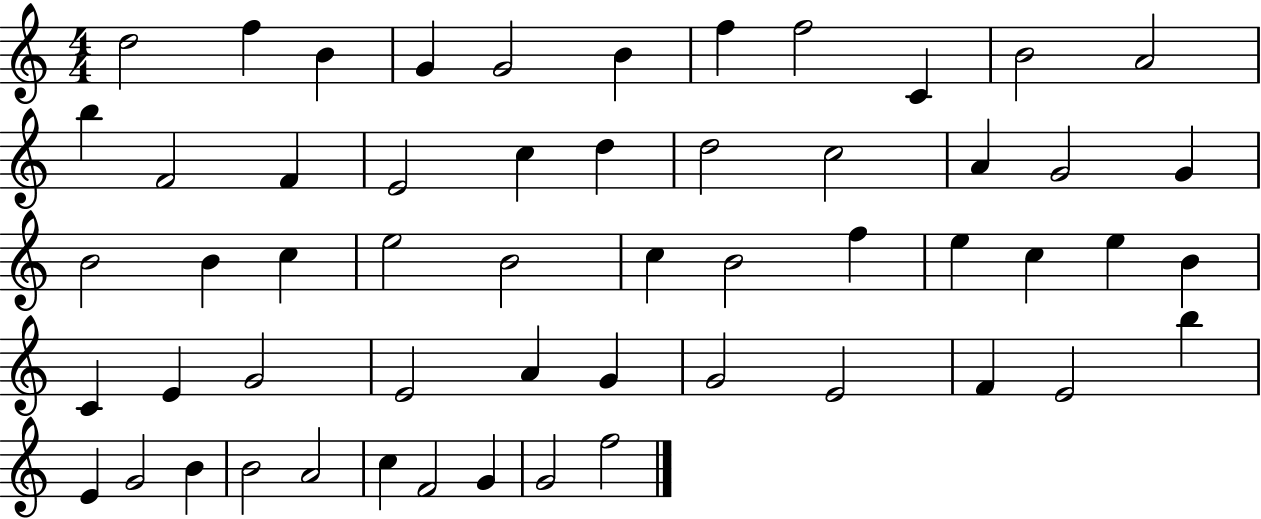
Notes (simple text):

D5/h F5/q B4/q G4/q G4/h B4/q F5/q F5/h C4/q B4/h A4/h B5/q F4/h F4/q E4/h C5/q D5/q D5/h C5/h A4/q G4/h G4/q B4/h B4/q C5/q E5/h B4/h C5/q B4/h F5/q E5/q C5/q E5/q B4/q C4/q E4/q G4/h E4/h A4/q G4/q G4/h E4/h F4/q E4/h B5/q E4/q G4/h B4/q B4/h A4/h C5/q F4/h G4/q G4/h F5/h